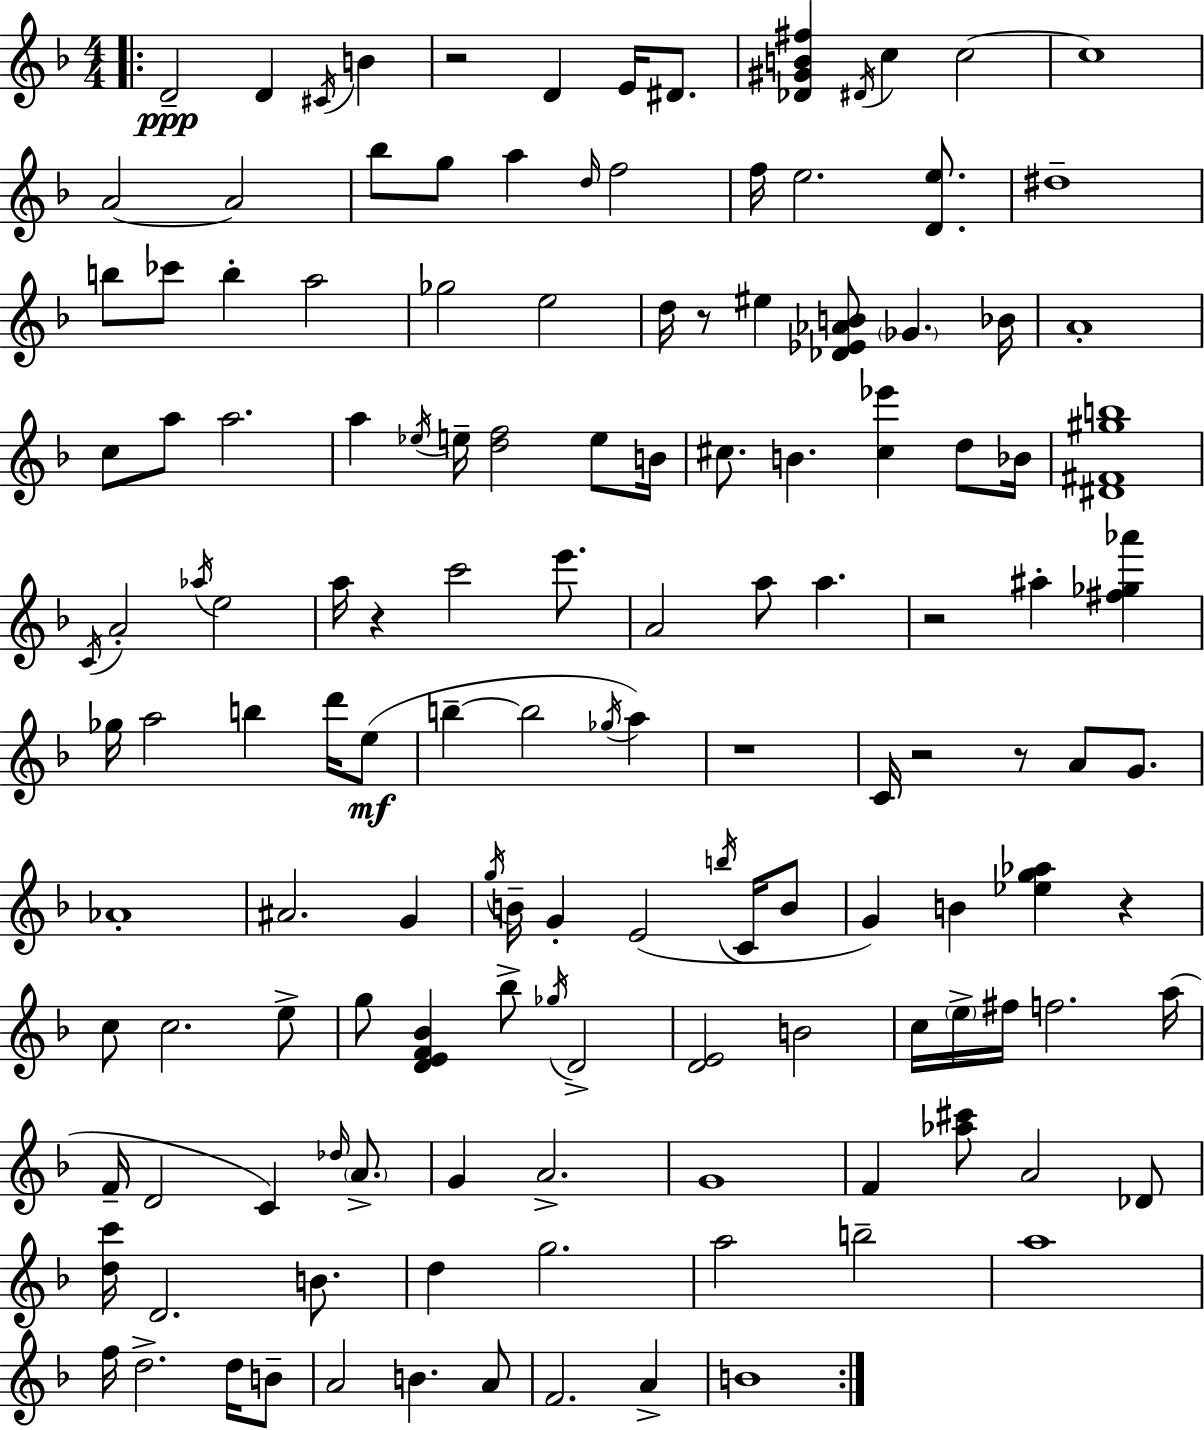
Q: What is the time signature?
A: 4/4